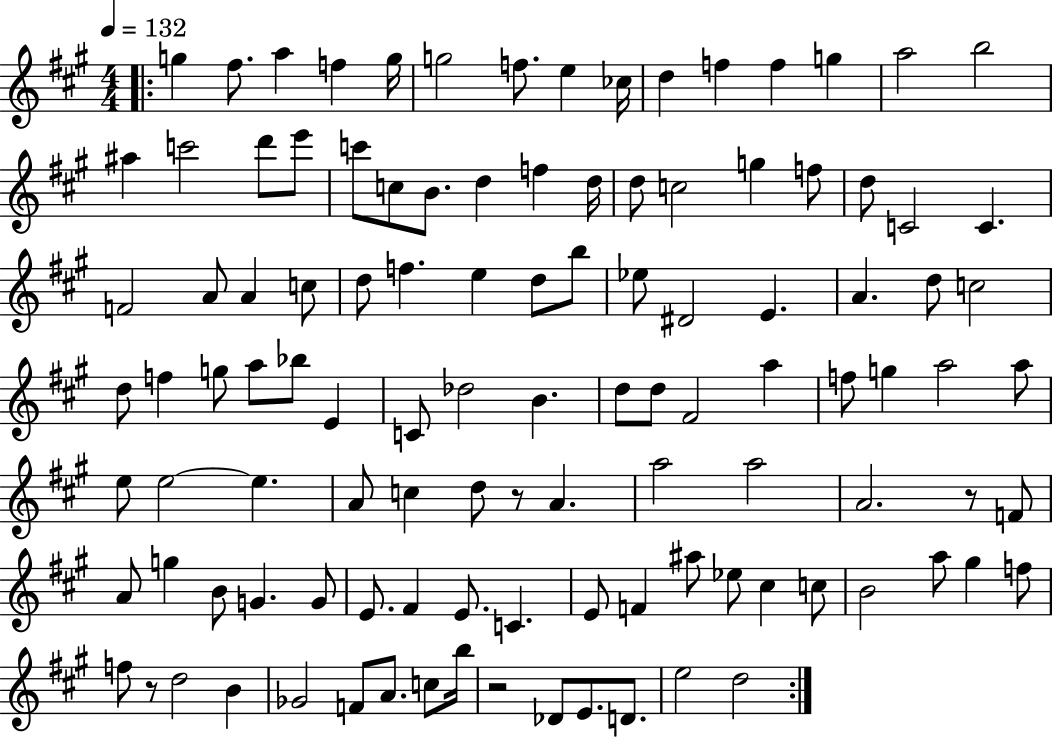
{
  \clef treble
  \numericTimeSignature
  \time 4/4
  \key a \major
  \tempo 4 = 132
  \repeat volta 2 { \bar ".|:" g''4 fis''8. a''4 f''4 g''16 | g''2 f''8. e''4 ces''16 | d''4 f''4 f''4 g''4 | a''2 b''2 | \break ais''4 c'''2 d'''8 e'''8 | c'''8 c''8 b'8. d''4 f''4 d''16 | d''8 c''2 g''4 f''8 | d''8 c'2 c'4. | \break f'2 a'8 a'4 c''8 | d''8 f''4. e''4 d''8 b''8 | ees''8 dis'2 e'4. | a'4. d''8 c''2 | \break d''8 f''4 g''8 a''8 bes''8 e'4 | c'8 des''2 b'4. | d''8 d''8 fis'2 a''4 | f''8 g''4 a''2 a''8 | \break e''8 e''2~ e''4. | a'8 c''4 d''8 r8 a'4. | a''2 a''2 | a'2. r8 f'8 | \break a'8 g''4 b'8 g'4. g'8 | e'8. fis'4 e'8. c'4. | e'8 f'4 ais''8 ees''8 cis''4 c''8 | b'2 a''8 gis''4 f''8 | \break f''8 r8 d''2 b'4 | ges'2 f'8 a'8. c''8 b''16 | r2 des'8 e'8. d'8. | e''2 d''2 | \break }
}